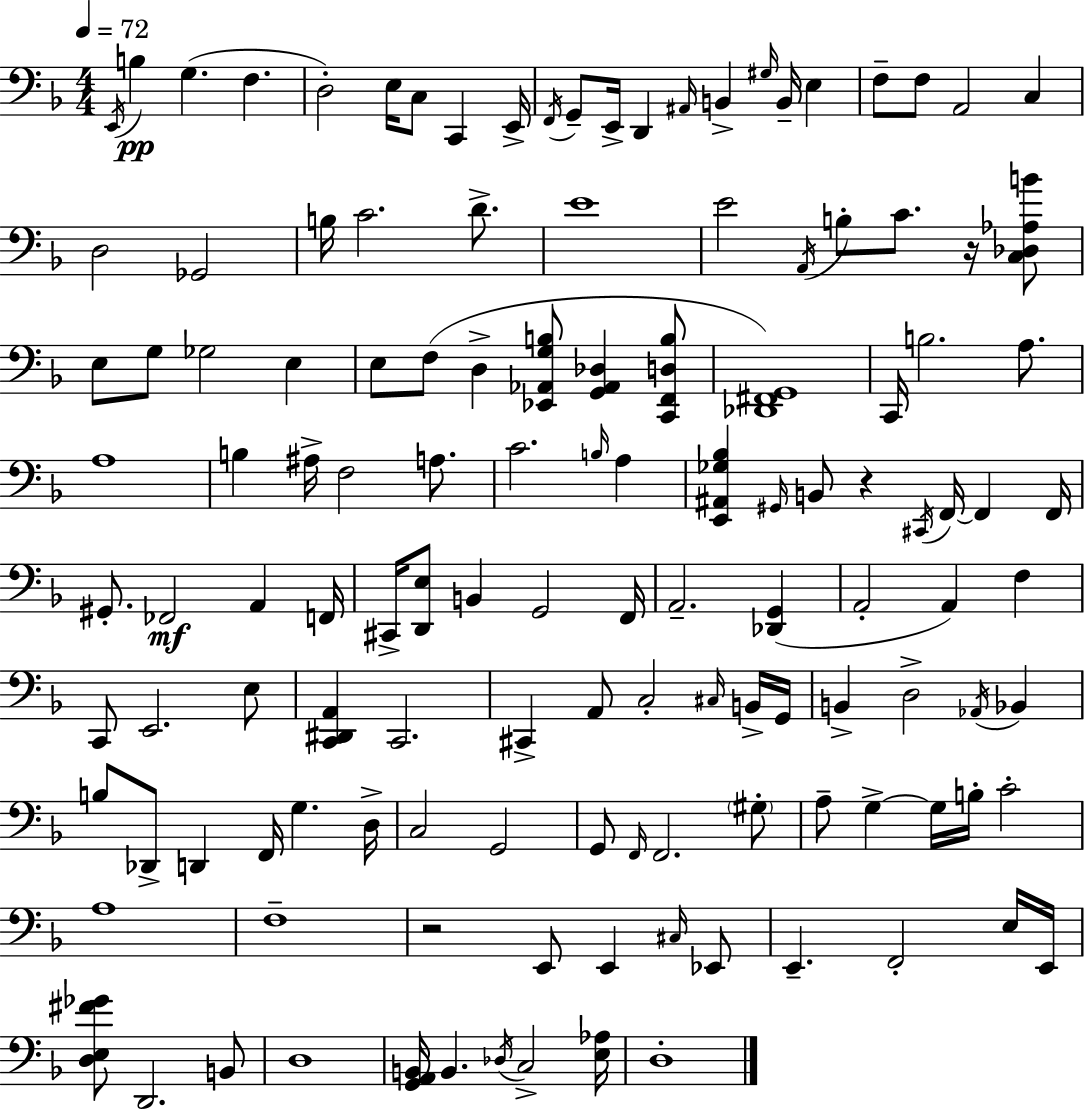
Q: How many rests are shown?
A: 3